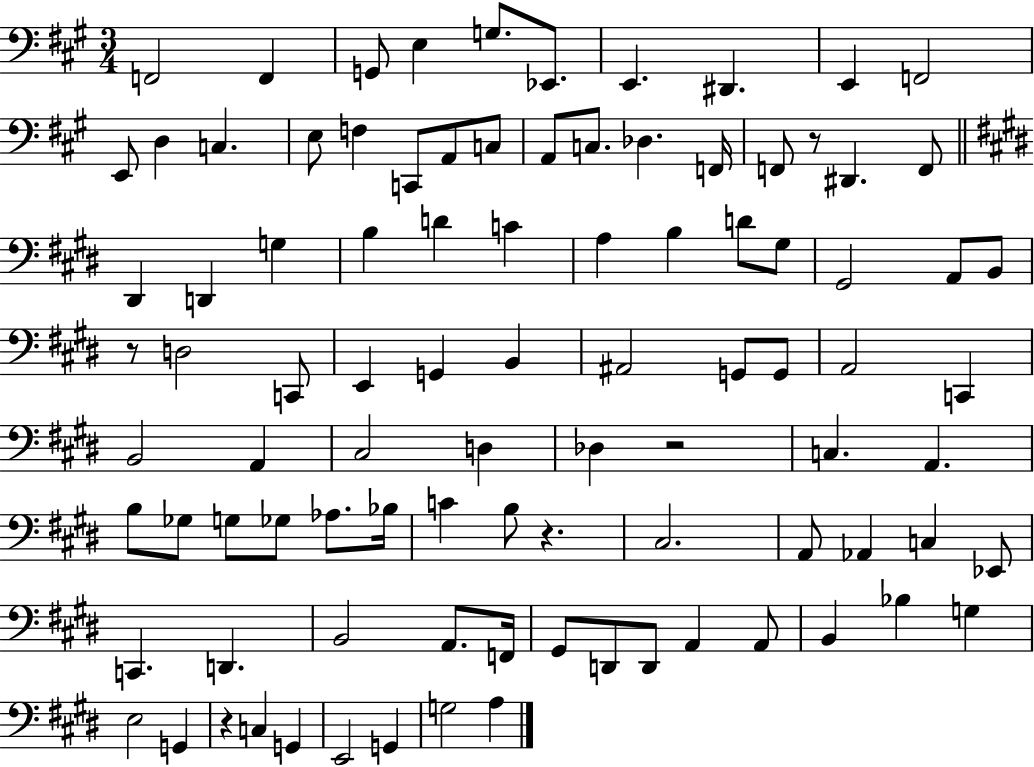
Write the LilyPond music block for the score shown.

{
  \clef bass
  \numericTimeSignature
  \time 3/4
  \key a \major
  f,2 f,4 | g,8 e4 g8. ees,8. | e,4. dis,4. | e,4 f,2 | \break e,8 d4 c4. | e8 f4 c,8 a,8 c8 | a,8 c8. des4. f,16 | f,8 r8 dis,4. f,8 | \break \bar "||" \break \key e \major dis,4 d,4 g4 | b4 d'4 c'4 | a4 b4 d'8 gis8 | gis,2 a,8 b,8 | \break r8 d2 c,8 | e,4 g,4 b,4 | ais,2 g,8 g,8 | a,2 c,4 | \break b,2 a,4 | cis2 d4 | des4 r2 | c4. a,4. | \break b8 ges8 g8 ges8 aes8. bes16 | c'4 b8 r4. | cis2. | a,8 aes,4 c4 ees,8 | \break c,4. d,4. | b,2 a,8. f,16 | gis,8 d,8 d,8 a,4 a,8 | b,4 bes4 g4 | \break e2 g,4 | r4 c4 g,4 | e,2 g,4 | g2 a4 | \break \bar "|."
}